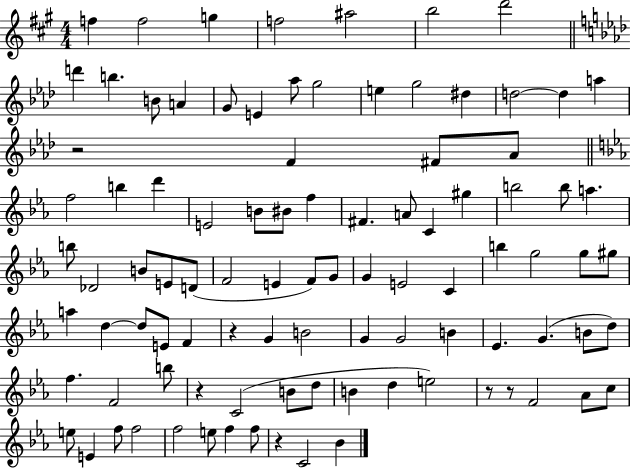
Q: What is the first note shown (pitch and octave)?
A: F5